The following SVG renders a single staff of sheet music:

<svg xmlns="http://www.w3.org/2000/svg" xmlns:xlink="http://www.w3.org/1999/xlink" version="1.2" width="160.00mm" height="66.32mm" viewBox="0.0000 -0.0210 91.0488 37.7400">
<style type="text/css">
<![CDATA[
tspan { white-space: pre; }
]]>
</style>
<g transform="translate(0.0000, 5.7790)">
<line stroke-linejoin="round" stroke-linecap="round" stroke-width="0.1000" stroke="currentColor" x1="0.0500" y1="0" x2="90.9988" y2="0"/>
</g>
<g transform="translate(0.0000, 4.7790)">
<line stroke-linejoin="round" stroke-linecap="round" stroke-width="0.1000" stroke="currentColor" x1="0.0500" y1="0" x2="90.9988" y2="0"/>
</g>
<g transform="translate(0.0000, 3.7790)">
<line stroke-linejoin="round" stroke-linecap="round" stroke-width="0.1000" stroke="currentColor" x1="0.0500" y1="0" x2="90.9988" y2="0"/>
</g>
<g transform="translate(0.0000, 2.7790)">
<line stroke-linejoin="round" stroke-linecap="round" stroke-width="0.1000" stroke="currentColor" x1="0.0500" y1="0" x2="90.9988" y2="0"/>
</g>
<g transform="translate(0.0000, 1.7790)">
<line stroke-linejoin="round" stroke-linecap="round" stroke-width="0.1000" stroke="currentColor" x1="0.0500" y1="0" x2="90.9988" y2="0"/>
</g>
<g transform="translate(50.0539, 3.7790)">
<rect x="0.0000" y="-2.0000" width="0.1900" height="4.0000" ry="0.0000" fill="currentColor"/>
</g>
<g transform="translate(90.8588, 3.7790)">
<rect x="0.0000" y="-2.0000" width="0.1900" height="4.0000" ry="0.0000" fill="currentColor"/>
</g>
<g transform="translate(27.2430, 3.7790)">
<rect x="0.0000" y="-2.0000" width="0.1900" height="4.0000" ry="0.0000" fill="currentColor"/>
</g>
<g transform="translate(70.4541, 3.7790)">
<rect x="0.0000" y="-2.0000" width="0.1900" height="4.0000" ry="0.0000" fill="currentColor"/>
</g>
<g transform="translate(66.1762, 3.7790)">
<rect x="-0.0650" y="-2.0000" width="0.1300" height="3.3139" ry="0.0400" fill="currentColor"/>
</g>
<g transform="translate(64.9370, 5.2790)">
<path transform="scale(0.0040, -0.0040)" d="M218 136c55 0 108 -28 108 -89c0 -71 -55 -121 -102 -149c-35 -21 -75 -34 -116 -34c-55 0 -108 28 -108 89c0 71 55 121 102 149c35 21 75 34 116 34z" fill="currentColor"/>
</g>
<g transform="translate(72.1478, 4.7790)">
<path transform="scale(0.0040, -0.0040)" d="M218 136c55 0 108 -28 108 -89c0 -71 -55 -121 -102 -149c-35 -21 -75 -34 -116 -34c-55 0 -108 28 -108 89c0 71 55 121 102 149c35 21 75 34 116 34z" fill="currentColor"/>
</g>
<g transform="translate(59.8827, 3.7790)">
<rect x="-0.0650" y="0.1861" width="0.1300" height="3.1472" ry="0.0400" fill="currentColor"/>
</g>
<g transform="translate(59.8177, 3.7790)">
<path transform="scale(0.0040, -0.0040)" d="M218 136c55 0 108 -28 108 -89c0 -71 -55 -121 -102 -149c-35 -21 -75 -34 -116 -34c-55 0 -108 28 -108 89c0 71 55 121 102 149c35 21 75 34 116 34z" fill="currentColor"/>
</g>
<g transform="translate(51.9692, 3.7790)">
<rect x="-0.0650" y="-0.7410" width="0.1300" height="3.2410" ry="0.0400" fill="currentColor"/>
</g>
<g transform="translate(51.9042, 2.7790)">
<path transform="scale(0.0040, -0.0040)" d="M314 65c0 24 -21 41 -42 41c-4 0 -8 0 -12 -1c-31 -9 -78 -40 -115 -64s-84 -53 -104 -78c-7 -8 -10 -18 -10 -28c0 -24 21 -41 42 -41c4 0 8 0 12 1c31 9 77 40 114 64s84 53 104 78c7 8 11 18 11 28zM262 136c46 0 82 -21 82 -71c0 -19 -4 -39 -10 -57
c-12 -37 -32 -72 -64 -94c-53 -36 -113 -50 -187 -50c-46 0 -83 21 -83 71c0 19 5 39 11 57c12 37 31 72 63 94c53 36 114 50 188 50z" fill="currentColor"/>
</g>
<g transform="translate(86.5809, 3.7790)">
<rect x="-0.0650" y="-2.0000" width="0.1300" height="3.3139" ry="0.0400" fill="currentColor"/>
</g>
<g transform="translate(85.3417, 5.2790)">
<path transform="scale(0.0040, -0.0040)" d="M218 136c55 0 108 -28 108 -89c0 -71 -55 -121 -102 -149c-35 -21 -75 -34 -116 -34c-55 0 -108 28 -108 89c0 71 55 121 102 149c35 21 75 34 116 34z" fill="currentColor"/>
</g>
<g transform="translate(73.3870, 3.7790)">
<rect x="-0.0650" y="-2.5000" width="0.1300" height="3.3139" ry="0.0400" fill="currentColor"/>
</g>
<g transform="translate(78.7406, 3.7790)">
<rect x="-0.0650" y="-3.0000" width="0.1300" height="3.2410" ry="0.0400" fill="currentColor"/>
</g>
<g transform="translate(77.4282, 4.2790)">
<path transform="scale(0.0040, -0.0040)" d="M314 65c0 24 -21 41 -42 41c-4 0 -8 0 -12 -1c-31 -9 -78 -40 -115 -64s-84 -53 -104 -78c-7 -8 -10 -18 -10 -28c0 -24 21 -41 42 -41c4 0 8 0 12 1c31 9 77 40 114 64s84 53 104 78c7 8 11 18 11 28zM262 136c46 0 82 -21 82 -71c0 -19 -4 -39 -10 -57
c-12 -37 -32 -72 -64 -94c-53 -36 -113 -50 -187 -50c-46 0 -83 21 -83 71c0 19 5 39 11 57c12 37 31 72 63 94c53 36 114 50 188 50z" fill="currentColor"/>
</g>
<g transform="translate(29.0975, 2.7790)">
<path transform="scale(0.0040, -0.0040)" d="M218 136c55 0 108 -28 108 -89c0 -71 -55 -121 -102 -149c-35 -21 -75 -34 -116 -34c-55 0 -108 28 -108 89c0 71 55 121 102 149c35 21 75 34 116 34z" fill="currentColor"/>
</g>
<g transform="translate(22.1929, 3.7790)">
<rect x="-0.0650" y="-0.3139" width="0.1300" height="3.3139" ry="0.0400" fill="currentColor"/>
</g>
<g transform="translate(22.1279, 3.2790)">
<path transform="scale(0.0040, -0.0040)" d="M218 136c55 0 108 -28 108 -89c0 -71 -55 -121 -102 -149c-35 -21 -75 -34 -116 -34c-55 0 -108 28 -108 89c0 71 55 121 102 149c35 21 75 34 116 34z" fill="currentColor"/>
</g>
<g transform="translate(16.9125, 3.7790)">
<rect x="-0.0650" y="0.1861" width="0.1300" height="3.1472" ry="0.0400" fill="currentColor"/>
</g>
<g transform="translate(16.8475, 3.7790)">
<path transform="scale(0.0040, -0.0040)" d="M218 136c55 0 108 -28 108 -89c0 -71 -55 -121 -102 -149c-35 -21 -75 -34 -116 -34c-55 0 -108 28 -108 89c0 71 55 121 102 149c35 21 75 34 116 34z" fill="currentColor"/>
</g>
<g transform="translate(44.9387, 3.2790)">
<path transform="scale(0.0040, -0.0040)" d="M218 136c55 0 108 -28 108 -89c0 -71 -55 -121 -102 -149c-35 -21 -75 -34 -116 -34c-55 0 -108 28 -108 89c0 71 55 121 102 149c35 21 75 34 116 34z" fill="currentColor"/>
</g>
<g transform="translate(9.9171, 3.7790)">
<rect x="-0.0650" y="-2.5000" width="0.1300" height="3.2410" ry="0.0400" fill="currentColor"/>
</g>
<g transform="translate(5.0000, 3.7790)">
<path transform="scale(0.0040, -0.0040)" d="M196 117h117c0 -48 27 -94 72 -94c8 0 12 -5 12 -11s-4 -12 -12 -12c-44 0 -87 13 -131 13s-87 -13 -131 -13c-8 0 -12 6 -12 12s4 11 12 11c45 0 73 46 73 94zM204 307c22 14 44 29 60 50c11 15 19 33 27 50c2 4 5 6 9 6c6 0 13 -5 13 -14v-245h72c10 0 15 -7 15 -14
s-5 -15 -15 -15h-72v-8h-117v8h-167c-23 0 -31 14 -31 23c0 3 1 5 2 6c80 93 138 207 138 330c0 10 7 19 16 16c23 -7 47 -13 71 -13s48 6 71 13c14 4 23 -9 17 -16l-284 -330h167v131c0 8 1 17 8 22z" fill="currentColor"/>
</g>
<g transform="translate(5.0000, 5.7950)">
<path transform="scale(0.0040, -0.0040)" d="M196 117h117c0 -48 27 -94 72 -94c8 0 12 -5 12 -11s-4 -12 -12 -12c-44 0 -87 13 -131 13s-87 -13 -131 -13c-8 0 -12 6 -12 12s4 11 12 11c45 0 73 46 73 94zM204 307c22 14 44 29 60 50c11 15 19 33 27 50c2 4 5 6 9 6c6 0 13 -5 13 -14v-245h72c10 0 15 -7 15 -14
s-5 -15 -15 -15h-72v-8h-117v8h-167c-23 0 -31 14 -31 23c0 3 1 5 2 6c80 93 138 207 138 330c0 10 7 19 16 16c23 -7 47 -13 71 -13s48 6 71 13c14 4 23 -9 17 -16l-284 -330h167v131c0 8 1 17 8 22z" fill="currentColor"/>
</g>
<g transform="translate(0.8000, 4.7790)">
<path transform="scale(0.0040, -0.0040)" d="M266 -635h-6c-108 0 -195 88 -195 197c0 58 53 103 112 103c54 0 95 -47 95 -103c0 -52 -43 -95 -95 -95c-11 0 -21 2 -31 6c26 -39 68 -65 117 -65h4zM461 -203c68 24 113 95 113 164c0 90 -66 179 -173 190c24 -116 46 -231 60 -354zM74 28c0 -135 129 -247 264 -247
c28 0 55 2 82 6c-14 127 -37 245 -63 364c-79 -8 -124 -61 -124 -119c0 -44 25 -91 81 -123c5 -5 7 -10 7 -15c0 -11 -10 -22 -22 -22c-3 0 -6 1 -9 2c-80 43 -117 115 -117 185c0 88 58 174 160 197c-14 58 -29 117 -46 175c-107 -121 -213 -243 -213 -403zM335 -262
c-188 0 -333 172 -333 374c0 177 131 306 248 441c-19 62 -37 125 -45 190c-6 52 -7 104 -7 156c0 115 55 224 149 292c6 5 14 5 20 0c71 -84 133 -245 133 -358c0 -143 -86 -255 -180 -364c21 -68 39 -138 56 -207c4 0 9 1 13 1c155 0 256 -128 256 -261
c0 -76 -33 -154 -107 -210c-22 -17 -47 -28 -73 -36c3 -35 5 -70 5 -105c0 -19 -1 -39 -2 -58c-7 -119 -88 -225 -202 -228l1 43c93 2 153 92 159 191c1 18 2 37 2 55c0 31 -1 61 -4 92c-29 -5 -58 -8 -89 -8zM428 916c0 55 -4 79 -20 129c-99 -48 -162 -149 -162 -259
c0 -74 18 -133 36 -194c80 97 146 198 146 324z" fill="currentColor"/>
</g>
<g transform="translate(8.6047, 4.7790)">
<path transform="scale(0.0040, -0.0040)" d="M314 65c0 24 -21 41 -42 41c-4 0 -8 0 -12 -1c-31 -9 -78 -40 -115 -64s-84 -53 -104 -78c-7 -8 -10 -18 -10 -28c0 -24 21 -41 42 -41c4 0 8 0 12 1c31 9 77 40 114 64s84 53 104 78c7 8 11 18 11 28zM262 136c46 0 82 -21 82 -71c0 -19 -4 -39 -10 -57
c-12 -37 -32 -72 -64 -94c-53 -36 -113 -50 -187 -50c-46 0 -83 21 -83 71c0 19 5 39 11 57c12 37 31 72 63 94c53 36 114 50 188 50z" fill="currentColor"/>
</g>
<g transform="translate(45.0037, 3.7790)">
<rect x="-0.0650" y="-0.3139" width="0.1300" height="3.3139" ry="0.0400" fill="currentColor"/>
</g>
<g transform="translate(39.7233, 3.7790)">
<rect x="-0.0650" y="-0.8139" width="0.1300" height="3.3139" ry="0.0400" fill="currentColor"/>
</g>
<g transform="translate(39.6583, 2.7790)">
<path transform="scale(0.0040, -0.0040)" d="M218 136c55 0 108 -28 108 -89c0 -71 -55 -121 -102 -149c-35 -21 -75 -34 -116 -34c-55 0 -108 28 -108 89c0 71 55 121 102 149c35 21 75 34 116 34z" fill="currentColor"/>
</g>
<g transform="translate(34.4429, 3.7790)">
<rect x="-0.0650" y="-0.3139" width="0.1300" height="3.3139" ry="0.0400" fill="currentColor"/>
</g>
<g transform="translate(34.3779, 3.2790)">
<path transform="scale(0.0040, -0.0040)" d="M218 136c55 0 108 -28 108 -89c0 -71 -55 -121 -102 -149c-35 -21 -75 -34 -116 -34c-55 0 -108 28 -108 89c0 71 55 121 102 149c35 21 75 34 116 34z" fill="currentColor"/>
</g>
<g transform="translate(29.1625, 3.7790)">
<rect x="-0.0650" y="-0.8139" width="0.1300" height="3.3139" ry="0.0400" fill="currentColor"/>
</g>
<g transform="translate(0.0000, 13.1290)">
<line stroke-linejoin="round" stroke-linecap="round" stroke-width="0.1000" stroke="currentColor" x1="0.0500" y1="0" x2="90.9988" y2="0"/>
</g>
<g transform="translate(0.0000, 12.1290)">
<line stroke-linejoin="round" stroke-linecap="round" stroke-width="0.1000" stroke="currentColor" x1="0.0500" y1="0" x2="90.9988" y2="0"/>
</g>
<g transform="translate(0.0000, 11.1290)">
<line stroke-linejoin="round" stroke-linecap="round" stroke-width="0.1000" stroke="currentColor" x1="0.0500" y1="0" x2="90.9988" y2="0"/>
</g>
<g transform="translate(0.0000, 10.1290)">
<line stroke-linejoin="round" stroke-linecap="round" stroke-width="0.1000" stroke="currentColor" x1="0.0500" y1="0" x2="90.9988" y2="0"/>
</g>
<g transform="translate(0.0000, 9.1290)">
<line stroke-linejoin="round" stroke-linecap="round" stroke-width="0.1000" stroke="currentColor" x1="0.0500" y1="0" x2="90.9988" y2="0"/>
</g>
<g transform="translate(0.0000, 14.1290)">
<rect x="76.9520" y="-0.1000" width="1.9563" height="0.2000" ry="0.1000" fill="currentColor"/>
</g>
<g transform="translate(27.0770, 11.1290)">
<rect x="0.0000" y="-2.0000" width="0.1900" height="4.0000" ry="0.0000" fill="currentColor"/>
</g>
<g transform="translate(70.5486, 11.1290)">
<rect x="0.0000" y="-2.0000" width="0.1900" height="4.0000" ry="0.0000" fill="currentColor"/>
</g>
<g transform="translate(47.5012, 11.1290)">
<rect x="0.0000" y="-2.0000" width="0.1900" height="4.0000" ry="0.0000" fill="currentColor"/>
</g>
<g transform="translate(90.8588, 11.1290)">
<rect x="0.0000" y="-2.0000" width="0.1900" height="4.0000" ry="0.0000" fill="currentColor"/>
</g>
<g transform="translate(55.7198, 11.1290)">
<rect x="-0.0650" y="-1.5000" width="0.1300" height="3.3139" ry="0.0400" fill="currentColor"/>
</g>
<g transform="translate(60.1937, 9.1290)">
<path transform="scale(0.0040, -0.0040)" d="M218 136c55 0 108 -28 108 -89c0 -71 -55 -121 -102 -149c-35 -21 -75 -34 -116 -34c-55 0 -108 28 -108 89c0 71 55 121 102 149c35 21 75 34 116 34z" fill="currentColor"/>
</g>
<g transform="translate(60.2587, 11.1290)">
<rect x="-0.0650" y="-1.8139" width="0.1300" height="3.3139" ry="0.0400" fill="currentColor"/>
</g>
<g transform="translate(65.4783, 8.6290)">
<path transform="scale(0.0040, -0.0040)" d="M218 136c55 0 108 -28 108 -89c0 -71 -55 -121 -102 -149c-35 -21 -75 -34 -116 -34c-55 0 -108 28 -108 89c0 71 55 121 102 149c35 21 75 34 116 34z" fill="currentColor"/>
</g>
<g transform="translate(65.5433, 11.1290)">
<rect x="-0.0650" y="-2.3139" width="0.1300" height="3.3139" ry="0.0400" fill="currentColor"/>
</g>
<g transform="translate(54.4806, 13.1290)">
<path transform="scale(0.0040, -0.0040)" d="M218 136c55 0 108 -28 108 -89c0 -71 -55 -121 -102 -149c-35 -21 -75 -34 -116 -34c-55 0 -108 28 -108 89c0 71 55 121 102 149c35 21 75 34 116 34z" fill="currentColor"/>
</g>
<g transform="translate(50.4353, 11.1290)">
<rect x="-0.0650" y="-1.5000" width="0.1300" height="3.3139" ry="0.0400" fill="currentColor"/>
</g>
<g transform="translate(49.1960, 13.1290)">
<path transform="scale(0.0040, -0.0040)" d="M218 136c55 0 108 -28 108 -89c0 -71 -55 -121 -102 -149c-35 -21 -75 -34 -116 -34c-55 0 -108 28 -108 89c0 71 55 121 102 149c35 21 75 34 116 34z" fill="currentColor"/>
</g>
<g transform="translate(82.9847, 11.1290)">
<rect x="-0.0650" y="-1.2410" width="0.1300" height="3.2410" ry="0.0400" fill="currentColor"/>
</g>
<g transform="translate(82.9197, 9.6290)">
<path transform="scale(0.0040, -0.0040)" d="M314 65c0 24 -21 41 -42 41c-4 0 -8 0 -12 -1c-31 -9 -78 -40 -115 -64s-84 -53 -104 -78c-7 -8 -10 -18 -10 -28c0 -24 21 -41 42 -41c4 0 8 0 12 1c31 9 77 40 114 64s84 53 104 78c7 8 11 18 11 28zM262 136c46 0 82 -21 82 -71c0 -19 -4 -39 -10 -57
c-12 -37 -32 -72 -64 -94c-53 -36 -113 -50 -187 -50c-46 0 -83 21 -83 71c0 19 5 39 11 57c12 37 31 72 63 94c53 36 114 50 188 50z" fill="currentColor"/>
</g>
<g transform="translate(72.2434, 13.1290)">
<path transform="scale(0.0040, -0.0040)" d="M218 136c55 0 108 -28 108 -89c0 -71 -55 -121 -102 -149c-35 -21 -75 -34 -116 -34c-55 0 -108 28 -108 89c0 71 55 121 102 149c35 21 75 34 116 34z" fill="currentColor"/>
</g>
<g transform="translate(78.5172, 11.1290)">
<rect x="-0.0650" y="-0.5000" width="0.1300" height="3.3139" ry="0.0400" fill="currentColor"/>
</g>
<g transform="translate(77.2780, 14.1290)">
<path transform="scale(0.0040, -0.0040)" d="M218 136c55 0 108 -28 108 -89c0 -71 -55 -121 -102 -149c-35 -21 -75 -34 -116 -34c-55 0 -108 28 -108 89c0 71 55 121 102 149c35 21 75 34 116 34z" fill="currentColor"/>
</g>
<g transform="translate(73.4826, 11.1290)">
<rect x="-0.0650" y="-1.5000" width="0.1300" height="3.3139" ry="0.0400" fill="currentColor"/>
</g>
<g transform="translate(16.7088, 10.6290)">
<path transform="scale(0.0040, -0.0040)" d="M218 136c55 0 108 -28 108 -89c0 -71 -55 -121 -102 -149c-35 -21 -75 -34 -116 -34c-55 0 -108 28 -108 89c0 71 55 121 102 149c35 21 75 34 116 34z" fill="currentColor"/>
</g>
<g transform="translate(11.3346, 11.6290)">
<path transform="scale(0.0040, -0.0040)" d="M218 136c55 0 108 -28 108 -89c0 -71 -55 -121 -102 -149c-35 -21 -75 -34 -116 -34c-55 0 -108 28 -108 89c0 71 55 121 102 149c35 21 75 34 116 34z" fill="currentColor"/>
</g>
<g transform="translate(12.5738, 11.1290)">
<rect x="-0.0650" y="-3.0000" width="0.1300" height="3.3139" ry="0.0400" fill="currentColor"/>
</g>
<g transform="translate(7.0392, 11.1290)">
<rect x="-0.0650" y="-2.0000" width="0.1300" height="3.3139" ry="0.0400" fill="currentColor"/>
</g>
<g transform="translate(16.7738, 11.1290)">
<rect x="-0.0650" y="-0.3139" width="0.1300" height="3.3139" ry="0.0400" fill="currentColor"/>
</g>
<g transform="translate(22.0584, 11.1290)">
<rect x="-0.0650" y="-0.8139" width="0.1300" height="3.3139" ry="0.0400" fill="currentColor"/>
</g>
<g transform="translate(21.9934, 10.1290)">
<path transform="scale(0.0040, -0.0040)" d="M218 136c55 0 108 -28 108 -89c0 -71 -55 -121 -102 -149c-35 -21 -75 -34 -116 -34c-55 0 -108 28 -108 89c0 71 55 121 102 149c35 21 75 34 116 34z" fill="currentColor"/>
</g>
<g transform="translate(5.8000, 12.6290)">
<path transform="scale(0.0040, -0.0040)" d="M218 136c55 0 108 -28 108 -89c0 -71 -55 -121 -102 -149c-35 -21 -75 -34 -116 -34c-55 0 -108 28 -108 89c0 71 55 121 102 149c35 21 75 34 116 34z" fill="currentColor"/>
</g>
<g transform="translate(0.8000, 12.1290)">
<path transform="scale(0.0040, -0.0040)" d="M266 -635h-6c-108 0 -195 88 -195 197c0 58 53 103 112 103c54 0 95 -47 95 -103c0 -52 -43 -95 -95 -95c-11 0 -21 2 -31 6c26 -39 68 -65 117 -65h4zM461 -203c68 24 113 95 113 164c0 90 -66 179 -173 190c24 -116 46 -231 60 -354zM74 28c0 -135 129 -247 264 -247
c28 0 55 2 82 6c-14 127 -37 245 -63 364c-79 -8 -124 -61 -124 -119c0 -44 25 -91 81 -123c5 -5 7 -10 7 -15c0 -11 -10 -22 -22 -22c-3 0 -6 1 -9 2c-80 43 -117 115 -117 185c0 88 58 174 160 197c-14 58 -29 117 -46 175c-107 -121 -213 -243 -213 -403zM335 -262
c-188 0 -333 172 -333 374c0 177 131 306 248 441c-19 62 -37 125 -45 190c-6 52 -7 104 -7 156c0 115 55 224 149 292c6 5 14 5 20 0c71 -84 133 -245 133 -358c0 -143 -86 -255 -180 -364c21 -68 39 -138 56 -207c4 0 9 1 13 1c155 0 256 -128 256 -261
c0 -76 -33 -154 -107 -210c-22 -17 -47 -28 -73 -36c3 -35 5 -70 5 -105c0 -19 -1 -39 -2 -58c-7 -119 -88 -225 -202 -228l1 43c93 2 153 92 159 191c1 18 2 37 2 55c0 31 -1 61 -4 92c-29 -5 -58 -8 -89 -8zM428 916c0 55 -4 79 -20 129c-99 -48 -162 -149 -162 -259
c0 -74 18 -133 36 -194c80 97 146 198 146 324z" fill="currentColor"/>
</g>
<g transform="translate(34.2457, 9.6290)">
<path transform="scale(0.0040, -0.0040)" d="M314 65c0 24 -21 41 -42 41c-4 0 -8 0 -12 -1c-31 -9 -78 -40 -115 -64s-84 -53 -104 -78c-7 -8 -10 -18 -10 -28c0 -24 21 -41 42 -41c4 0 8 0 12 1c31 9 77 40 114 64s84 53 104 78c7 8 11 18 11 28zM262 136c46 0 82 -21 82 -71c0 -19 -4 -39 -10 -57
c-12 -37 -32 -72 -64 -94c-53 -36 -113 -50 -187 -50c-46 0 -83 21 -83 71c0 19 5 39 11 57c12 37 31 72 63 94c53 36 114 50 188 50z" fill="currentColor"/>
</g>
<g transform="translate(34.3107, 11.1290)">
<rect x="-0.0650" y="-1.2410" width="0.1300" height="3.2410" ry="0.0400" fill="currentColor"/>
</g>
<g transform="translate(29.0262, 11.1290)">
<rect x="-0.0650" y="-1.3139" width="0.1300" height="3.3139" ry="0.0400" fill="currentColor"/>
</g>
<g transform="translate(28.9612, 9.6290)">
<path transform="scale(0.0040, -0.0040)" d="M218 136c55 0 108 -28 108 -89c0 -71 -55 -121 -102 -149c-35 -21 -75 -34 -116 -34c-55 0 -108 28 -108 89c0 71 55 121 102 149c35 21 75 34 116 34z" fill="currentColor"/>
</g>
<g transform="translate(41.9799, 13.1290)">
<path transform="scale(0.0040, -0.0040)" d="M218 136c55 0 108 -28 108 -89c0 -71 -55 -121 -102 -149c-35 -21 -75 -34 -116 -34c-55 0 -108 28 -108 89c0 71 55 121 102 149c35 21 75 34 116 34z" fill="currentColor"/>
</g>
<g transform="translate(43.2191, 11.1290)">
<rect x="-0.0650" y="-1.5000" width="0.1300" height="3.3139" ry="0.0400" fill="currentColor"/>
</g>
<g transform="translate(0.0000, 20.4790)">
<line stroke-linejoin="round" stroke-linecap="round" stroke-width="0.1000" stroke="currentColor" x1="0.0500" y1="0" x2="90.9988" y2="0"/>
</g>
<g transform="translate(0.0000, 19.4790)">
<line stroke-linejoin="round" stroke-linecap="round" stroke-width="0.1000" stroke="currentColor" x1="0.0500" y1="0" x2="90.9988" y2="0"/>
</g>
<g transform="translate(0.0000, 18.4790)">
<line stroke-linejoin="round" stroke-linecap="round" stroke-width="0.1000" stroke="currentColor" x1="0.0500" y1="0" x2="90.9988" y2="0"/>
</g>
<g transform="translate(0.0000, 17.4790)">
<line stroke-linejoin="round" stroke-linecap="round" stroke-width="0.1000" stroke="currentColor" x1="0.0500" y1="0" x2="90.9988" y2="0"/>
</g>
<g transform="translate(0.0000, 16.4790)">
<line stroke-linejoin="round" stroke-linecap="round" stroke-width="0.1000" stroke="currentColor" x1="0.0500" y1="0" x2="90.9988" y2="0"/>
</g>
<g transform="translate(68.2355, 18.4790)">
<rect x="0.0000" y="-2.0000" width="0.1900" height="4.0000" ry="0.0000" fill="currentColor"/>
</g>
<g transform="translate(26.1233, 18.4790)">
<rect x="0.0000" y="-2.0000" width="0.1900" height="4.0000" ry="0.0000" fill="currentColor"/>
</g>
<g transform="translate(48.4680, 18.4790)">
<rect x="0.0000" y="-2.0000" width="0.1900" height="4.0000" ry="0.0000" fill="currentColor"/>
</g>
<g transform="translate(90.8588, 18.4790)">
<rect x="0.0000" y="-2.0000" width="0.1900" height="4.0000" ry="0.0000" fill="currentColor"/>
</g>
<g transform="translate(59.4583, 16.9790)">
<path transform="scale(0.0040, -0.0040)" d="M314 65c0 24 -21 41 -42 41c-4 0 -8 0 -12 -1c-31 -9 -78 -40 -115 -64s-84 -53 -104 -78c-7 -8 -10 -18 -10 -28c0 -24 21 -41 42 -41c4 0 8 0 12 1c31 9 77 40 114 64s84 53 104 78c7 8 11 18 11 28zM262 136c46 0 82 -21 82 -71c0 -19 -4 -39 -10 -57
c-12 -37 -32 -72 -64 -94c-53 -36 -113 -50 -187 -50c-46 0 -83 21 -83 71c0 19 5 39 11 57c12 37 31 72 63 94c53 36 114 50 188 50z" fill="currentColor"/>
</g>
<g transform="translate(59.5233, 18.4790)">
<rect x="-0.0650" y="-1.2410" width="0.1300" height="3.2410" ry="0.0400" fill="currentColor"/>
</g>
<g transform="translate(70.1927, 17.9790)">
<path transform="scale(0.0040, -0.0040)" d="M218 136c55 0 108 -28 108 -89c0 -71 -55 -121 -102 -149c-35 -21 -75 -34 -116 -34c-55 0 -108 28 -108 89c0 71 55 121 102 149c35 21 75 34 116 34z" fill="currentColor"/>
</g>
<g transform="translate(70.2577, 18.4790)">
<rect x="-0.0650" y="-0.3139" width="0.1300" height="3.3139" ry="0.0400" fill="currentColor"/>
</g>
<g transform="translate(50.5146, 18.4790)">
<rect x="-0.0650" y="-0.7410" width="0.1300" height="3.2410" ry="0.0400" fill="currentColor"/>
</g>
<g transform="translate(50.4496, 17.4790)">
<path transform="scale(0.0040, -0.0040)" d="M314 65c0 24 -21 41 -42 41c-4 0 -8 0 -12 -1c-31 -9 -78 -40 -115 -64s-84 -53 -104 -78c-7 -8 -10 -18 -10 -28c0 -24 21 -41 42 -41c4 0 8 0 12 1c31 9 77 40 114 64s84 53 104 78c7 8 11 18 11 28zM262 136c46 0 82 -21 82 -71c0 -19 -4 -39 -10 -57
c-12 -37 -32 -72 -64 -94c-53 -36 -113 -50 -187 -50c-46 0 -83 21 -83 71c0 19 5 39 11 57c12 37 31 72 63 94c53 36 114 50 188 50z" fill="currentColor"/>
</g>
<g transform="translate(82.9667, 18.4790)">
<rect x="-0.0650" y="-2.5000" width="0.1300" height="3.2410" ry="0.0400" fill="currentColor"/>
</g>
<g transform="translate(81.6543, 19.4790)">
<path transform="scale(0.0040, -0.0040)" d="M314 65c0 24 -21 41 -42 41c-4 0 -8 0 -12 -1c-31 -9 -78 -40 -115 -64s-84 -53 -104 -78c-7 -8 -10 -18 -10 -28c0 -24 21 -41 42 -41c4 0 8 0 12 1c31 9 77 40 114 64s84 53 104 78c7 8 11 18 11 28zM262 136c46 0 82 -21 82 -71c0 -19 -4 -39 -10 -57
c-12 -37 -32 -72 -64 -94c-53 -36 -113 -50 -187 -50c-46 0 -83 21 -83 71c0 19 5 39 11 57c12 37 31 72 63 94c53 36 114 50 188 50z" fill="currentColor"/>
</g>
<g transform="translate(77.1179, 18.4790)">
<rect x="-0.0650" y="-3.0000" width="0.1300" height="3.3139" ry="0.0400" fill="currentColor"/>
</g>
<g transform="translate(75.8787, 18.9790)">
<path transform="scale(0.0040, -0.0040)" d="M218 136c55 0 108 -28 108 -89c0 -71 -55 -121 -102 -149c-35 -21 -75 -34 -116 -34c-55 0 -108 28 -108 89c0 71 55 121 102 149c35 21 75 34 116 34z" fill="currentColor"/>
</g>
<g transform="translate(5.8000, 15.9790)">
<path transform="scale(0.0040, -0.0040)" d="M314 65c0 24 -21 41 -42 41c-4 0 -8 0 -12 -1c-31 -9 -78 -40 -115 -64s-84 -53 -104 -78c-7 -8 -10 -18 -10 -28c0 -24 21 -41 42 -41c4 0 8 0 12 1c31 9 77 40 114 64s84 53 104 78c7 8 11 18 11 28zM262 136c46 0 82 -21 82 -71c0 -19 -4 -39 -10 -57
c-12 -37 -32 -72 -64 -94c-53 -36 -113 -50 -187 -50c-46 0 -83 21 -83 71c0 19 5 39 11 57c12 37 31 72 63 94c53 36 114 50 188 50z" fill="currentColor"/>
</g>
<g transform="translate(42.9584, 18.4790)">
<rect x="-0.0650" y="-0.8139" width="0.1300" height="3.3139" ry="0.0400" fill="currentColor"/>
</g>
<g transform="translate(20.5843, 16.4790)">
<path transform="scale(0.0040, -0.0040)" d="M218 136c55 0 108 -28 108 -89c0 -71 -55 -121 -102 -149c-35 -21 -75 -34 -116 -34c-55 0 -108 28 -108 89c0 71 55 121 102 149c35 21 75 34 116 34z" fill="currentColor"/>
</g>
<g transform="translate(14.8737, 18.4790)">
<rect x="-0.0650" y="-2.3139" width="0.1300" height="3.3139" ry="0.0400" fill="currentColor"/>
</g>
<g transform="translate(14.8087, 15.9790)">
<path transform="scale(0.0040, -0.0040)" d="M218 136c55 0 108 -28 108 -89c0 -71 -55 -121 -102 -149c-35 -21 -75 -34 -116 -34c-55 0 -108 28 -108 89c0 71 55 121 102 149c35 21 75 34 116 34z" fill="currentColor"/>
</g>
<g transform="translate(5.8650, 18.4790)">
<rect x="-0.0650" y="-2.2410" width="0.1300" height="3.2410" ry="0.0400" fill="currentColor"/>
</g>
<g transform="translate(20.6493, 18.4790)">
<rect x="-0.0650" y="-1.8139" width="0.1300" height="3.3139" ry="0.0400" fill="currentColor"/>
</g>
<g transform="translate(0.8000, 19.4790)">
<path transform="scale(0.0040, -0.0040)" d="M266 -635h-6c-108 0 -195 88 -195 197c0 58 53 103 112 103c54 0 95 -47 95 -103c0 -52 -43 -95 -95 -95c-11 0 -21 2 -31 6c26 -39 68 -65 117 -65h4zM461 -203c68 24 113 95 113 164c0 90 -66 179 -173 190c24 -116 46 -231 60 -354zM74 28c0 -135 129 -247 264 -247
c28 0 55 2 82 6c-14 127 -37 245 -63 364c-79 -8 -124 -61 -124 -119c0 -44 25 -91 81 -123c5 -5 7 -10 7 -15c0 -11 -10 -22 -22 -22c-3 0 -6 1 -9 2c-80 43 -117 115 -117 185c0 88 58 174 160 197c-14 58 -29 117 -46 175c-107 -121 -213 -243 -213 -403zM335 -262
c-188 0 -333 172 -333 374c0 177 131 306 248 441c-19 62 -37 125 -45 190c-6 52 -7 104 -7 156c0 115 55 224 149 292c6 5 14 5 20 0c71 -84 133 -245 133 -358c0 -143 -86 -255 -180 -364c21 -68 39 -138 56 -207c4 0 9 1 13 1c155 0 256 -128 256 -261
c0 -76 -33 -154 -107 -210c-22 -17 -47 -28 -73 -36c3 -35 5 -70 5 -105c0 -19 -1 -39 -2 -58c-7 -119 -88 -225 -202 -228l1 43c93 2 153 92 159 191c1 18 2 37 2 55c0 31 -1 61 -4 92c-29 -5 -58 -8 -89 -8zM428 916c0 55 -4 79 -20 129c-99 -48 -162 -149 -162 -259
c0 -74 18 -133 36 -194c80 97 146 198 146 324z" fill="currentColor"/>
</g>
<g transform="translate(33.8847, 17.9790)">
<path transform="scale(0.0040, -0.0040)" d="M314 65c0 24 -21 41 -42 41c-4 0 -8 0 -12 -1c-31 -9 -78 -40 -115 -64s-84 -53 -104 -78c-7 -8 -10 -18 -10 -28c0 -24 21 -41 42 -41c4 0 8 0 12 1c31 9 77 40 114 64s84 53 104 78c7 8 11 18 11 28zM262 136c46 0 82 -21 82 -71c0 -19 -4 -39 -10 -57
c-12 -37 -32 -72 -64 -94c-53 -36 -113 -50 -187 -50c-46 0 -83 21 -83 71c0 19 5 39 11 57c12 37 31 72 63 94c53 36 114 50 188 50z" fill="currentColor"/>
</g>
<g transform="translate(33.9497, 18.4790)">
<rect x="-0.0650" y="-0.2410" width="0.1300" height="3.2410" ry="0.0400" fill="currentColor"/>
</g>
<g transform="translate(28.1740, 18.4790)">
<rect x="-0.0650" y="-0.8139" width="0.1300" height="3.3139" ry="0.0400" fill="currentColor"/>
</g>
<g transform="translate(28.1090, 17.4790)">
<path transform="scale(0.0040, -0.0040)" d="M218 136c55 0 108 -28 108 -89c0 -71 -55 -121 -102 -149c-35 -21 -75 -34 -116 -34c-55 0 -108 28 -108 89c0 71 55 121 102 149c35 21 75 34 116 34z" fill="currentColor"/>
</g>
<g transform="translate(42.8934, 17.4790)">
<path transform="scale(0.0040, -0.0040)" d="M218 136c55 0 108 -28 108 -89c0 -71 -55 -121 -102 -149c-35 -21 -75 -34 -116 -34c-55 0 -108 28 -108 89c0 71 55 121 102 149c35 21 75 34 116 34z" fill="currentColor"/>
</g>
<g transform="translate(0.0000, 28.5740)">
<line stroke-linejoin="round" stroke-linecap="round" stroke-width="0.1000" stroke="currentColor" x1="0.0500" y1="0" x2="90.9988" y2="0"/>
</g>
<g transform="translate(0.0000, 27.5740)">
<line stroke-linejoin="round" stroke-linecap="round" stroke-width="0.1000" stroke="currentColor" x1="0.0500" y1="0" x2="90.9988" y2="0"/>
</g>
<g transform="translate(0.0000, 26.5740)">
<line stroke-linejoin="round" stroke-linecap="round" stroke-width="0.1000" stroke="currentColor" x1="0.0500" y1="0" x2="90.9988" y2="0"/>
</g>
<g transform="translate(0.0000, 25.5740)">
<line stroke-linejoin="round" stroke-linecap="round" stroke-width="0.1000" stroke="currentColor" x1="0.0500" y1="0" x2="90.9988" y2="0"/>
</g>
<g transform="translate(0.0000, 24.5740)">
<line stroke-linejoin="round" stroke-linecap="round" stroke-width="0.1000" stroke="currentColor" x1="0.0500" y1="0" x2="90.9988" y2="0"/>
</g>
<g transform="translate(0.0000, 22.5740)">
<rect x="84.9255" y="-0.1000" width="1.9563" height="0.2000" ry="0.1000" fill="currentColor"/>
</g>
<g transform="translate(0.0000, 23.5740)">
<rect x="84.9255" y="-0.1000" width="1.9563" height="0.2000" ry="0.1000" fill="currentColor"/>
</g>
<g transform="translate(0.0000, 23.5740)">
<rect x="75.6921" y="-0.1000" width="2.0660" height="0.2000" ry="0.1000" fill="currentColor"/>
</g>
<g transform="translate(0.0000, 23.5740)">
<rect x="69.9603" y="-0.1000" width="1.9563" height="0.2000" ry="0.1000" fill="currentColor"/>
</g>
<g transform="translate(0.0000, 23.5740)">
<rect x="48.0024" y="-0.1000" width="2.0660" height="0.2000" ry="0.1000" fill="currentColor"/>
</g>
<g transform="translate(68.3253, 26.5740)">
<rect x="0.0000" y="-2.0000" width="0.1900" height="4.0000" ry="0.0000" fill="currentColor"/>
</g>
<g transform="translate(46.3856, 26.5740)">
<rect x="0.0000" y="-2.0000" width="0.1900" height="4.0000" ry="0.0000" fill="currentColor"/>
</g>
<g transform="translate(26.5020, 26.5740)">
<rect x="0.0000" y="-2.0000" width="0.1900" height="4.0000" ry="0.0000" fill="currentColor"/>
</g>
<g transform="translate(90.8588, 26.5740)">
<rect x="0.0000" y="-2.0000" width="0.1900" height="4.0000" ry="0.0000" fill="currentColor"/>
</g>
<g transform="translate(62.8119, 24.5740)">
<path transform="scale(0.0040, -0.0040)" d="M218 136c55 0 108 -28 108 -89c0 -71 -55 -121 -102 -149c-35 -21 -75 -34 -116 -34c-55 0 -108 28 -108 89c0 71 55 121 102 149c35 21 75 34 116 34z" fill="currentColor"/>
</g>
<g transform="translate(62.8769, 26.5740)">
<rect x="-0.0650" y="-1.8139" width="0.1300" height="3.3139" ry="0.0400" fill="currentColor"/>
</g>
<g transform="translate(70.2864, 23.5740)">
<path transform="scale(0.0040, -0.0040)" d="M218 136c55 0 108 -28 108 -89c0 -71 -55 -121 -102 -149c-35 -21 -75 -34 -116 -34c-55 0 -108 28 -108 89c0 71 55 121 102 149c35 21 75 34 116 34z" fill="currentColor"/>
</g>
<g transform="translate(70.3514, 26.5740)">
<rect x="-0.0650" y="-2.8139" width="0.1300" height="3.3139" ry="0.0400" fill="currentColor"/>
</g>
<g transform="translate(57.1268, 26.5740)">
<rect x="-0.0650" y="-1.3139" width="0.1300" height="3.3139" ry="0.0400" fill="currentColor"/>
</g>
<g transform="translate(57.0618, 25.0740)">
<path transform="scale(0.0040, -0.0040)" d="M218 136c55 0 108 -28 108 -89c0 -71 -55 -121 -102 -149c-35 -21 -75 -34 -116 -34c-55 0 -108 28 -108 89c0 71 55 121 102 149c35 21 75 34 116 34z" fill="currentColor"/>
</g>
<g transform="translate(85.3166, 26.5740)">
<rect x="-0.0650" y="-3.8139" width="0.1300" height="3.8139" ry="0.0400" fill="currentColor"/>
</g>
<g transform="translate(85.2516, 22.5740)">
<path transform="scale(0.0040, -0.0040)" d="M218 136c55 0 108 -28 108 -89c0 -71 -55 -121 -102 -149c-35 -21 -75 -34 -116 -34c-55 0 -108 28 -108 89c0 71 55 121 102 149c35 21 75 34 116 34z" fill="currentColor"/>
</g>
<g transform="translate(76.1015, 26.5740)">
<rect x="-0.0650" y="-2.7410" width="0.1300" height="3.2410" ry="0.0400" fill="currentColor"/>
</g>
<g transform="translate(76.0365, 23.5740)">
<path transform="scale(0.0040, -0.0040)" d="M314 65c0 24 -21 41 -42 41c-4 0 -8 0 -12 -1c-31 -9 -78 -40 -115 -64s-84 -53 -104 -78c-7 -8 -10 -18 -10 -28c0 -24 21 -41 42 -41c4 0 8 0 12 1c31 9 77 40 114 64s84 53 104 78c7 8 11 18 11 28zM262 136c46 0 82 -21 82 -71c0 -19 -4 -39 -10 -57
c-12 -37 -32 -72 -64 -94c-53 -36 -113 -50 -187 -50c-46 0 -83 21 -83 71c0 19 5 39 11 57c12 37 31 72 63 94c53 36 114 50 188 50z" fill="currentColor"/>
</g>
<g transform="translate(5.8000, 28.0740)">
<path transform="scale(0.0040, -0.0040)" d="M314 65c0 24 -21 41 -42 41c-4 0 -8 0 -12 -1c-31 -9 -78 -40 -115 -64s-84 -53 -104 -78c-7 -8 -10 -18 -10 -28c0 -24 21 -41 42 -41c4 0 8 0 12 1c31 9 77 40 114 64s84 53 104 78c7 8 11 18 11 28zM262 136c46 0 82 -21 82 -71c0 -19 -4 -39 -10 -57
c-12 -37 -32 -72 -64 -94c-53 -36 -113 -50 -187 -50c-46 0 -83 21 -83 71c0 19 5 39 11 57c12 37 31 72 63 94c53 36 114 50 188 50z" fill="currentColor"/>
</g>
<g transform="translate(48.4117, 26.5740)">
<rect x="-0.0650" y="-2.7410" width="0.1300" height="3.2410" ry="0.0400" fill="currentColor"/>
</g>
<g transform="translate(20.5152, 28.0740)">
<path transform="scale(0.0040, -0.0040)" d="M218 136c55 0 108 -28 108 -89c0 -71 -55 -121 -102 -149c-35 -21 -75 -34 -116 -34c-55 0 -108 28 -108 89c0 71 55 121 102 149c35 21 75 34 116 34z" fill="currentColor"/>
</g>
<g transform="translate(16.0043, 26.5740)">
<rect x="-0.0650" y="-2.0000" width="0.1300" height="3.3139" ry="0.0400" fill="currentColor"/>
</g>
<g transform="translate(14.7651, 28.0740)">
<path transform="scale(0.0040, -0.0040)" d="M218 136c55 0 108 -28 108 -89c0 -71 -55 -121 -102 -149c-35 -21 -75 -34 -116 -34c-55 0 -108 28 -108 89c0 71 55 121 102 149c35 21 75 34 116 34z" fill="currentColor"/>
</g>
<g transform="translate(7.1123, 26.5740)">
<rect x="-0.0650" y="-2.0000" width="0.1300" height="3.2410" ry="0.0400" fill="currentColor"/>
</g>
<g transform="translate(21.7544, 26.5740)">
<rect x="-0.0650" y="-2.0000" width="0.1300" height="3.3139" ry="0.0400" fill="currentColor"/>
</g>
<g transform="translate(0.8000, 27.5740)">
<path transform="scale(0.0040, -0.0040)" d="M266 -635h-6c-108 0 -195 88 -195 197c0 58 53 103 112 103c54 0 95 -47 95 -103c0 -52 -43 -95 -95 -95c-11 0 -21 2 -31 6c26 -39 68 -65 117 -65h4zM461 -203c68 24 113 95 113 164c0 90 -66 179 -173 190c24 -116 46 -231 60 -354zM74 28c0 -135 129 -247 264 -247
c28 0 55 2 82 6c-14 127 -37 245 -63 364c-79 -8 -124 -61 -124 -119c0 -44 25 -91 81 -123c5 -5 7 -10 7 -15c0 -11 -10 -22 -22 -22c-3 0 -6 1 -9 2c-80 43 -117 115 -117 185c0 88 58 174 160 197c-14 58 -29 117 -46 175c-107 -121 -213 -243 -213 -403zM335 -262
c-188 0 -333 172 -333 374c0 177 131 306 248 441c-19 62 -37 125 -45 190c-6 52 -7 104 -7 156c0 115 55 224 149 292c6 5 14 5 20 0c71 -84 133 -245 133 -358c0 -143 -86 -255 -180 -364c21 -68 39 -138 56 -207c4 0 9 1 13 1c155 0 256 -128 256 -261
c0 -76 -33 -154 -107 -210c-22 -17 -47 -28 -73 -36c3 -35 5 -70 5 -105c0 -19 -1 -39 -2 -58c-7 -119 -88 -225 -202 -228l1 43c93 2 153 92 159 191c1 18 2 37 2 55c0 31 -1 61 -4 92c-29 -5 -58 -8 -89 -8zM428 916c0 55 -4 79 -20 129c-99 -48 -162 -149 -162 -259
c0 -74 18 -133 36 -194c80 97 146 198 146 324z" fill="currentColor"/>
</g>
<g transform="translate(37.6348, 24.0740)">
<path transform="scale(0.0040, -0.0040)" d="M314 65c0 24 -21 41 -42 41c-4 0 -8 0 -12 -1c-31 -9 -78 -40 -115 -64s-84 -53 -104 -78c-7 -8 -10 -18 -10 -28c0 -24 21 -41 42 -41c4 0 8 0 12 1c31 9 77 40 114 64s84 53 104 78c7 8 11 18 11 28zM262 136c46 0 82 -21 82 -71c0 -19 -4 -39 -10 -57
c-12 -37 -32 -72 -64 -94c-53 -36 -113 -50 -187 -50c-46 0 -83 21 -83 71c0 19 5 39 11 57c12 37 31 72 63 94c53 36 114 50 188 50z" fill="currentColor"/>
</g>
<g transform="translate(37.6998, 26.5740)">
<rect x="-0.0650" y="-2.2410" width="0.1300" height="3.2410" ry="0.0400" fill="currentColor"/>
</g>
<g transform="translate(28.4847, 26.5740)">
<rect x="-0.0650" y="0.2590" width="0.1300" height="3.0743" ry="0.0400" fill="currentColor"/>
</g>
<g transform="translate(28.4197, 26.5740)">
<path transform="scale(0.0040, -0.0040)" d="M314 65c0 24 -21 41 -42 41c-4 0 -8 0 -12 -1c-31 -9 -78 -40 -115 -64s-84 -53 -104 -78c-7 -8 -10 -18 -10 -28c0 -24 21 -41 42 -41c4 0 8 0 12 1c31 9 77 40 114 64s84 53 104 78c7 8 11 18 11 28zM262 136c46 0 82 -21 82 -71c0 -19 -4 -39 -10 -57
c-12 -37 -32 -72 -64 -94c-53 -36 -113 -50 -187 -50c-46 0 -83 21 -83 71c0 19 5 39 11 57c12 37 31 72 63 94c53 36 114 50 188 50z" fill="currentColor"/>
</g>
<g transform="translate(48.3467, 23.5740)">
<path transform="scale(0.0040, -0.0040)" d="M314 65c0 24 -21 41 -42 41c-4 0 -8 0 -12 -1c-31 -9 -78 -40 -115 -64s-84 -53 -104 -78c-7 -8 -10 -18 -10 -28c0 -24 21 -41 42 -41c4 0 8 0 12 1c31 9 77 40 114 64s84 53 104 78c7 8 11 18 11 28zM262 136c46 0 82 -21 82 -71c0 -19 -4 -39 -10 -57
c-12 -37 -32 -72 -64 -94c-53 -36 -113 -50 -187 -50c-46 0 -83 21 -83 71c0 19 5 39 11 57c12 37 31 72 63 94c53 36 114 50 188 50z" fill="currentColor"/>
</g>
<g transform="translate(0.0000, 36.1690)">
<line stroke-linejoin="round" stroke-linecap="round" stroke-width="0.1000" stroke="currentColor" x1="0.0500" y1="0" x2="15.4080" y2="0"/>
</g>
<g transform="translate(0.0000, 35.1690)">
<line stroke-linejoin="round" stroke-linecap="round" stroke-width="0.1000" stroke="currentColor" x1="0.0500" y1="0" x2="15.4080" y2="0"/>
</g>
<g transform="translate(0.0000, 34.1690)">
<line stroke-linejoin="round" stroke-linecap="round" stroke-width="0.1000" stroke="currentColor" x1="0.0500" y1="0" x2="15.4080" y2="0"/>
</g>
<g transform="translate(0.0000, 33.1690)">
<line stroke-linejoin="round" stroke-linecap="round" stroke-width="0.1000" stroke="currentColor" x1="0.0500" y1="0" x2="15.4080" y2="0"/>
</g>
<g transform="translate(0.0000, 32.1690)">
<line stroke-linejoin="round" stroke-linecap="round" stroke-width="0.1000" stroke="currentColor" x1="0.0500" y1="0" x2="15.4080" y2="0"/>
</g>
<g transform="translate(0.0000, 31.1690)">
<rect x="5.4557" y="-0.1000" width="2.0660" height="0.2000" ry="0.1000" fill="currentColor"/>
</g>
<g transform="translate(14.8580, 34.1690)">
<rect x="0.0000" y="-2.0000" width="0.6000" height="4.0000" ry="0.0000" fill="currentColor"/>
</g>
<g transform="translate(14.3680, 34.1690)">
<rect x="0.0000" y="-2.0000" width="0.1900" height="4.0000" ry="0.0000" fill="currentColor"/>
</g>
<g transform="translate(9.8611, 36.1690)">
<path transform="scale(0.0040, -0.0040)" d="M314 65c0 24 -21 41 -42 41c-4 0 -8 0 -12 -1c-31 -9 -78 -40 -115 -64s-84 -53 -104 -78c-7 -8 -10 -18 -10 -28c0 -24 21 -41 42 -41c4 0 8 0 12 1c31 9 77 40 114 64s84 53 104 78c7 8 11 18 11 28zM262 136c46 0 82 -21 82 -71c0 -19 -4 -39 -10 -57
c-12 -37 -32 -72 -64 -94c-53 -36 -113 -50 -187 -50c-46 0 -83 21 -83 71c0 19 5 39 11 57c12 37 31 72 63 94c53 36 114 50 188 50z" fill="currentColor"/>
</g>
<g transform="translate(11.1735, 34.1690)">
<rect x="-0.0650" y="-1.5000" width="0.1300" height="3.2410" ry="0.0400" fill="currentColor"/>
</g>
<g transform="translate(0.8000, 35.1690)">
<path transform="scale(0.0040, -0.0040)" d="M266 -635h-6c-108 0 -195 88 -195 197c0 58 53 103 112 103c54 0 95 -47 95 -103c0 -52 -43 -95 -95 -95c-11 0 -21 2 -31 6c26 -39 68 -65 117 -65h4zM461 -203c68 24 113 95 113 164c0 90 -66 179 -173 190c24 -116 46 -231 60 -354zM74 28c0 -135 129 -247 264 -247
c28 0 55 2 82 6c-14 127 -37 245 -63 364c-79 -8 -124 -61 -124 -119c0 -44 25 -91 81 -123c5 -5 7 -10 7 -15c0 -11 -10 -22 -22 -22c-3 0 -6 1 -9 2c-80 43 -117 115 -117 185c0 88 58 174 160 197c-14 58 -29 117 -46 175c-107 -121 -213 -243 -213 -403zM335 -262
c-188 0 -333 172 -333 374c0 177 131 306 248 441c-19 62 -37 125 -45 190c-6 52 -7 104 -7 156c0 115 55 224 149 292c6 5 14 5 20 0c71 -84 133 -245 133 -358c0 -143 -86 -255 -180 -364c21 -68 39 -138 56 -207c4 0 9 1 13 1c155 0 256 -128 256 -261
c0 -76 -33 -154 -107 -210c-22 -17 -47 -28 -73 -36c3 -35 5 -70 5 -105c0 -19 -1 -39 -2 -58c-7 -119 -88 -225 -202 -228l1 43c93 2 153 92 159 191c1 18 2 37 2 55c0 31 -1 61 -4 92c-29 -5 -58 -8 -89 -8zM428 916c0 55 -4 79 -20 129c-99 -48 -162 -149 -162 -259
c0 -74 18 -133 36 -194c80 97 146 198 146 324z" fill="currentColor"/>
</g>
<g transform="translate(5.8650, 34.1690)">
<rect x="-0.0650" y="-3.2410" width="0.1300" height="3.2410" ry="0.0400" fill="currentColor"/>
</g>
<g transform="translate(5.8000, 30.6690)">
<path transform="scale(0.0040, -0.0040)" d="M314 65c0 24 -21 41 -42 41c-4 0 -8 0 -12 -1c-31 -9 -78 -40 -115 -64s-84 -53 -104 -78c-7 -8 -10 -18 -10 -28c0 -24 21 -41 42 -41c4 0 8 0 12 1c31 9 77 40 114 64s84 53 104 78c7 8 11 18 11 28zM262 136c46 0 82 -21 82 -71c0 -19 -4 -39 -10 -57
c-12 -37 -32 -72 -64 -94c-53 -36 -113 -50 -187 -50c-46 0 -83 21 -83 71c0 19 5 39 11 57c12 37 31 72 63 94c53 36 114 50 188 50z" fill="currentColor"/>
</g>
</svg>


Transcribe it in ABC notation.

X:1
T:
M:4/4
L:1/8
K:C
G4 B2 c2 | d2 c2 d2 c2 | d4 B2 F2 | G2 A4 F2 |
F2 A2 c2 d2 | e2 e4 E2 | E2 E2 f2 g2 | E2 C2 e4 |
g4 g2 f2 | d2 c4 d2 | d4 e4 | c2 A2 G4 |
F4 F2 F2 | B4 g4 | a4 e2 f2 | a2 a4 c'2 |
b4 E4 |]